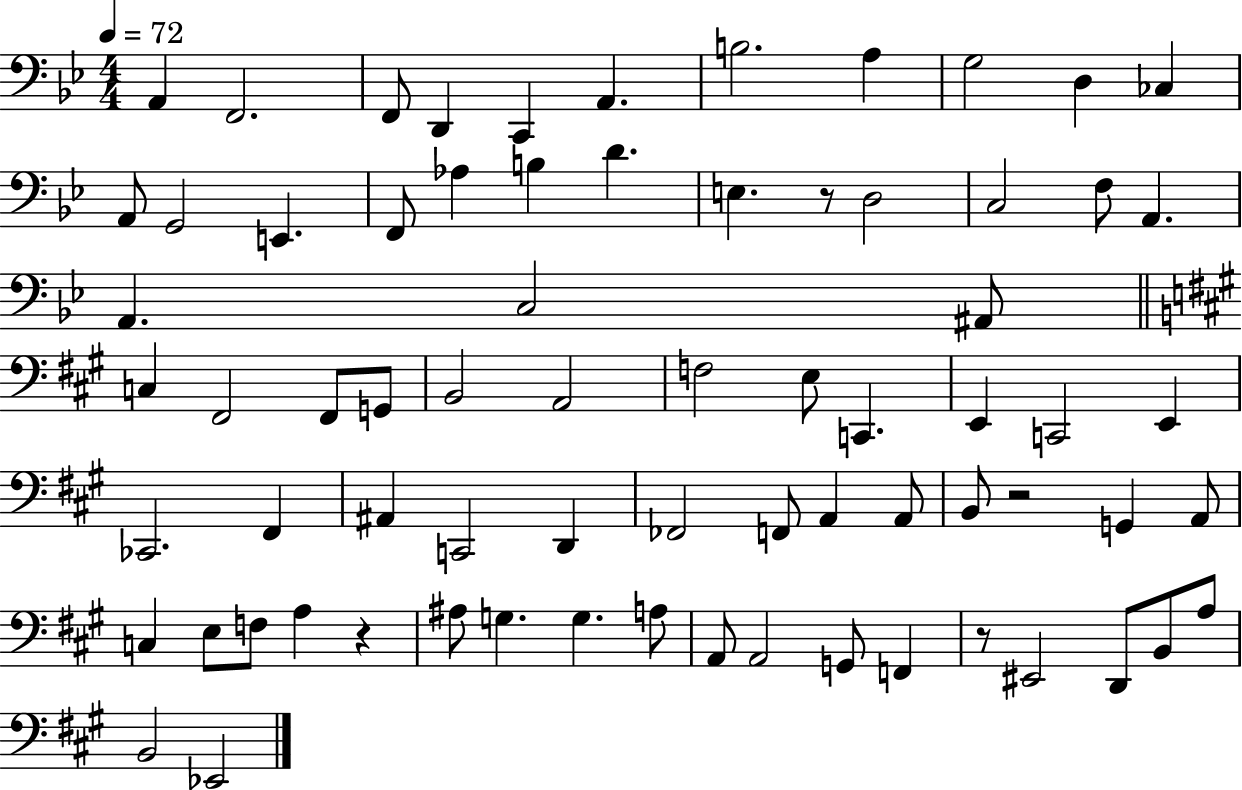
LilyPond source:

{
  \clef bass
  \numericTimeSignature
  \time 4/4
  \key bes \major
  \tempo 4 = 72
  a,4 f,2. | f,8 d,4 c,4 a,4. | b2. a4 | g2 d4 ces4 | \break a,8 g,2 e,4. | f,8 aes4 b4 d'4. | e4. r8 d2 | c2 f8 a,4. | \break a,4. c2 ais,8 | \bar "||" \break \key a \major c4 fis,2 fis,8 g,8 | b,2 a,2 | f2 e8 c,4. | e,4 c,2 e,4 | \break ces,2. fis,4 | ais,4 c,2 d,4 | fes,2 f,8 a,4 a,8 | b,8 r2 g,4 a,8 | \break c4 e8 f8 a4 r4 | ais8 g4. g4. a8 | a,8 a,2 g,8 f,4 | r8 eis,2 d,8 b,8 a8 | \break b,2 ees,2 | \bar "|."
}